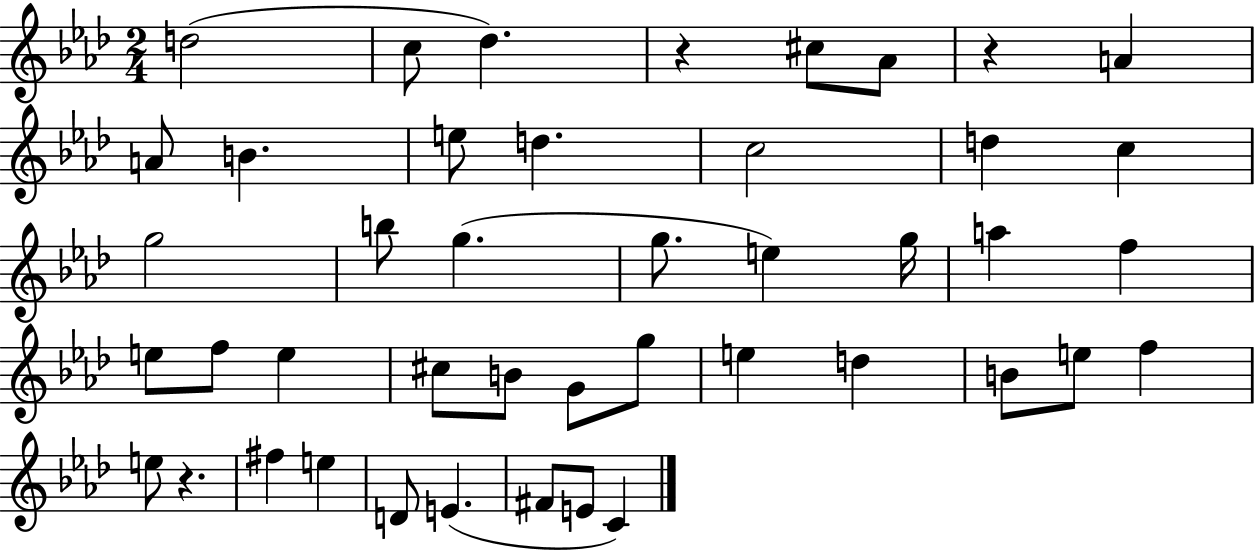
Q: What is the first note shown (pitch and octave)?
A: D5